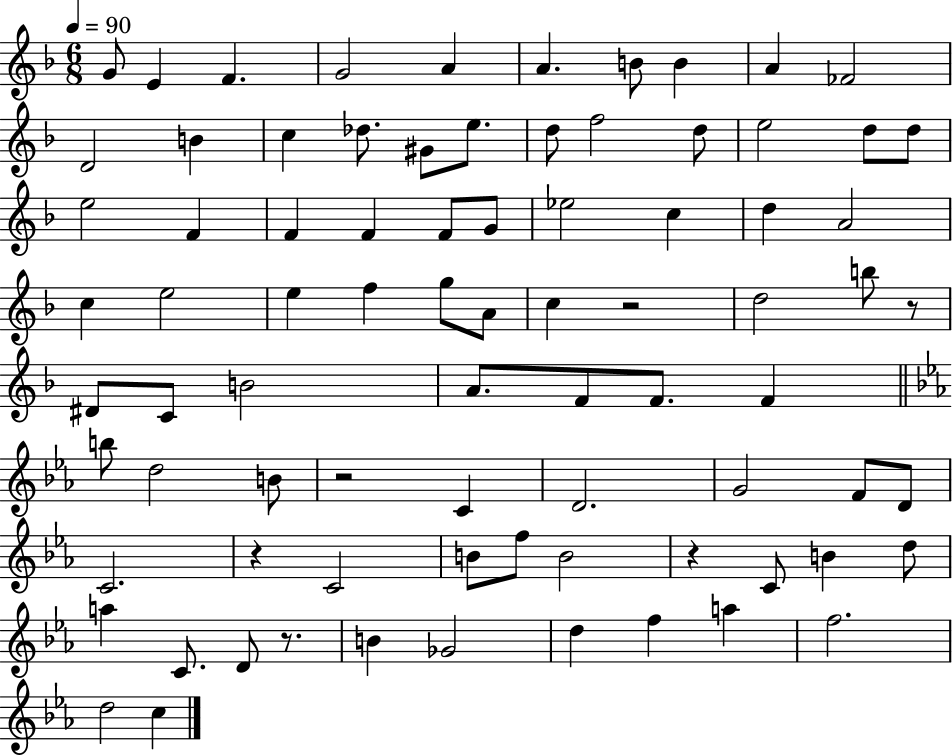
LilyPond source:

{
  \clef treble
  \numericTimeSignature
  \time 6/8
  \key f \major
  \tempo 4 = 90
  g'8 e'4 f'4. | g'2 a'4 | a'4. b'8 b'4 | a'4 fes'2 | \break d'2 b'4 | c''4 des''8. gis'8 e''8. | d''8 f''2 d''8 | e''2 d''8 d''8 | \break e''2 f'4 | f'4 f'4 f'8 g'8 | ees''2 c''4 | d''4 a'2 | \break c''4 e''2 | e''4 f''4 g''8 a'8 | c''4 r2 | d''2 b''8 r8 | \break dis'8 c'8 b'2 | a'8. f'8 f'8. f'4 | \bar "||" \break \key ees \major b''8 d''2 b'8 | r2 c'4 | d'2. | g'2 f'8 d'8 | \break c'2. | r4 c'2 | b'8 f''8 b'2 | r4 c'8 b'4 d''8 | \break a''4 c'8. d'8 r8. | b'4 ges'2 | d''4 f''4 a''4 | f''2. | \break d''2 c''4 | \bar "|."
}